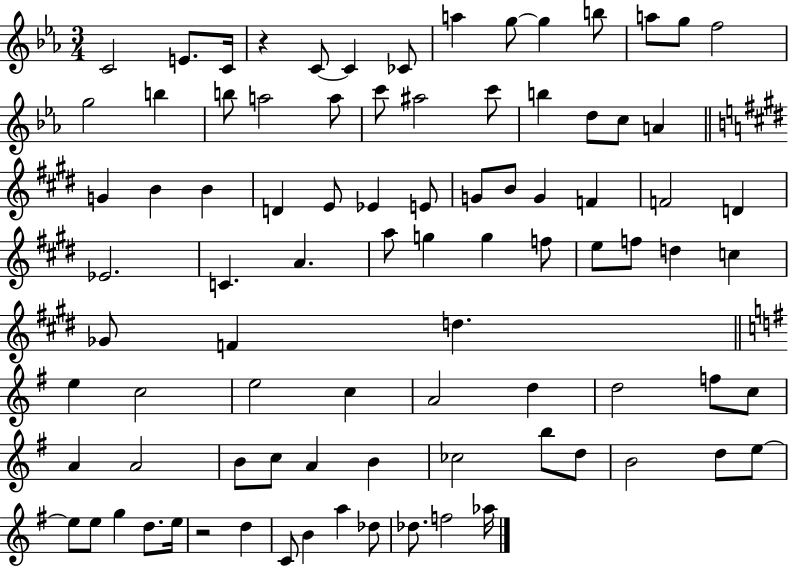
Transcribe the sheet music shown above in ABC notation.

X:1
T:
M:3/4
L:1/8
K:Eb
C4 =E3/2 C/2 | z2 C- C2 _C | =a2 g- g2 =b | =a g f4 |
g4 =b2 | =b =a4 =a | c' ^a4 c' | =b2 d c =A2 ||
K:E
=G2 B2 B2 | =D2 E _E2 =E | =G B =G2 =F2 | =F4 =D2 |
_E6 | =C3 A3 | a =g2 =g2 =f | e =f =d2 =c2 |
_G =F2 =d3 ||
K:G
e2 c4 | e4 c2 | A4 d2 | d4 =f c |
A2 A4 | B c A2 B2 | _c4 b d | B4 d e- |
e e g2 d3/2 e/2 | z4 d2 | C B2 a2 _d | _d3/2 =f4 _a/2 |]